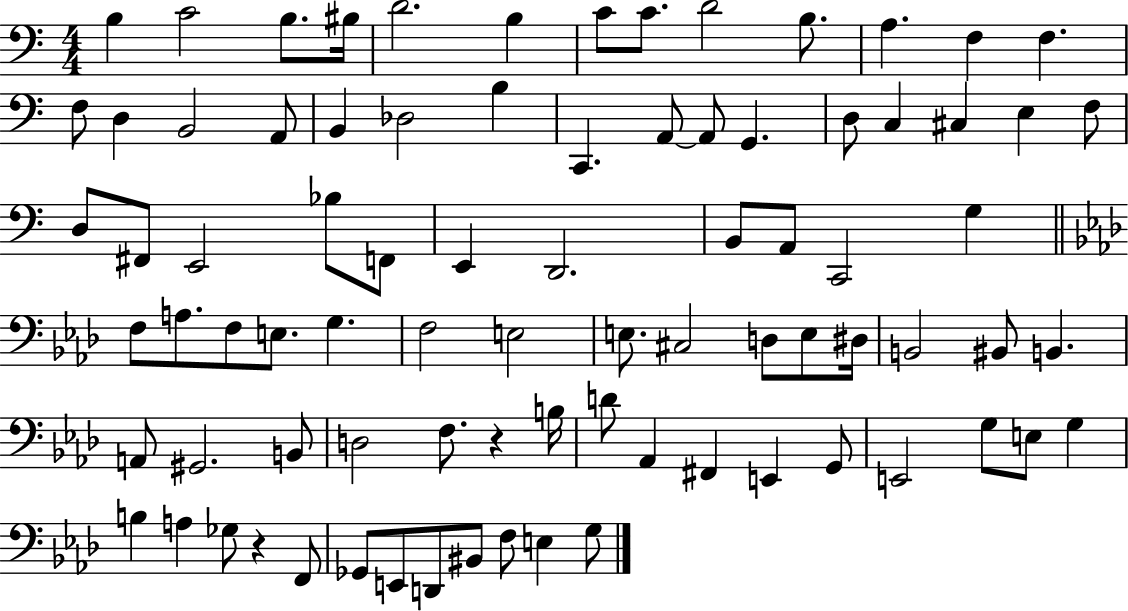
X:1
T:
M:4/4
L:1/8
K:C clef=bass
B,2 C4 B,3/2 ^B,/2 | D6 B,2 | C C3/2 D4 B,3/2 | A,3 F,2 F,3 |
F, D,2 B,,4 A,, | B,,2 _D,4 B,2 | C,,3 A,,- A,, G,,3 | D, C,2 ^C,2 E,2 F, |
D, ^F,, E,,4 _B, =F,, | E,,2 D,,6 | B,, A,, C,,4 G,2 ||
K:Fm clef=bass
F, =A,3/2 F, =E,3/2 G,3 | F,4 =E,4 | =E,3/2 ^C,4 =D, =E, ^D,/2 | =B,,4 ^B,, =B,,3 |
=A,, ^G,,6 =B,, | =D,4 F,3/2 z2 =B,/2 | =D A,,2 ^F,,2 =E,,2 G,, | =E,,4 G, =E, G,2 |
=B,2 =A,2 _G, z2 F,, | _G,, =E,, =D,, ^B,, F, =E,2 =G, |]